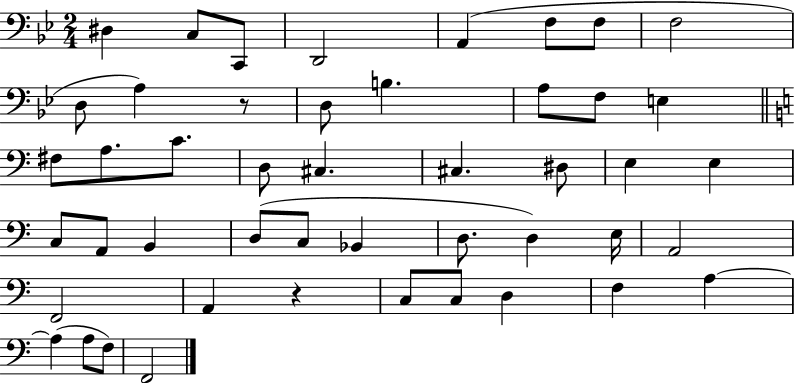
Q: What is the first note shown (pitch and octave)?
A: D#3